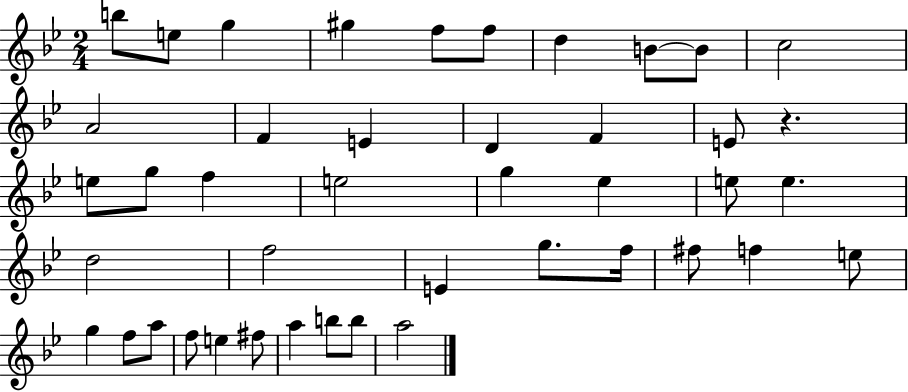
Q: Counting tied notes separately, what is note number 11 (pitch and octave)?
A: A4